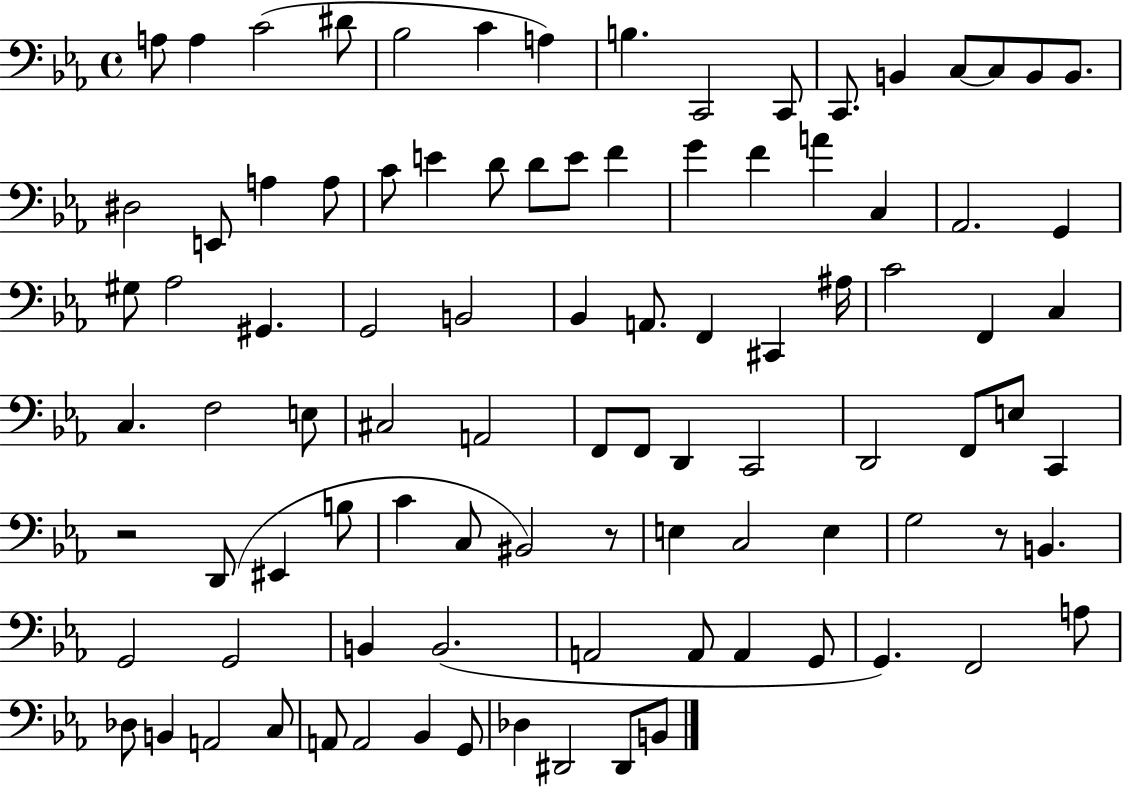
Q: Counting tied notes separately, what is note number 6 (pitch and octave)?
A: C4